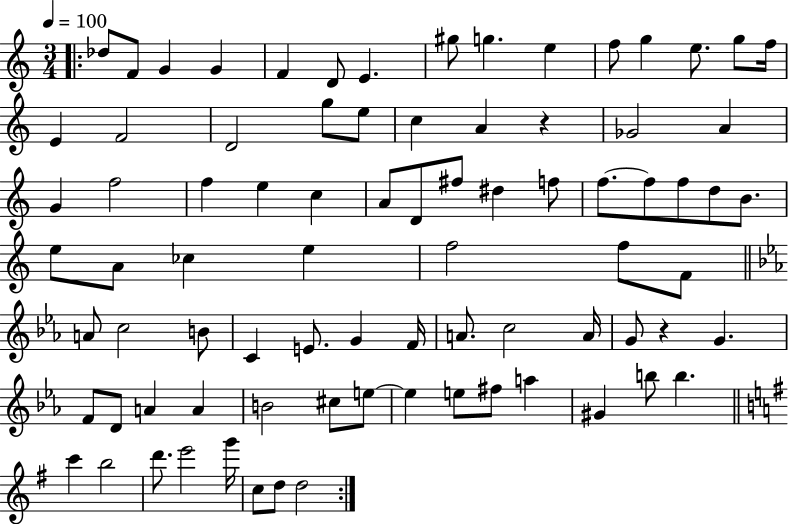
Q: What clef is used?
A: treble